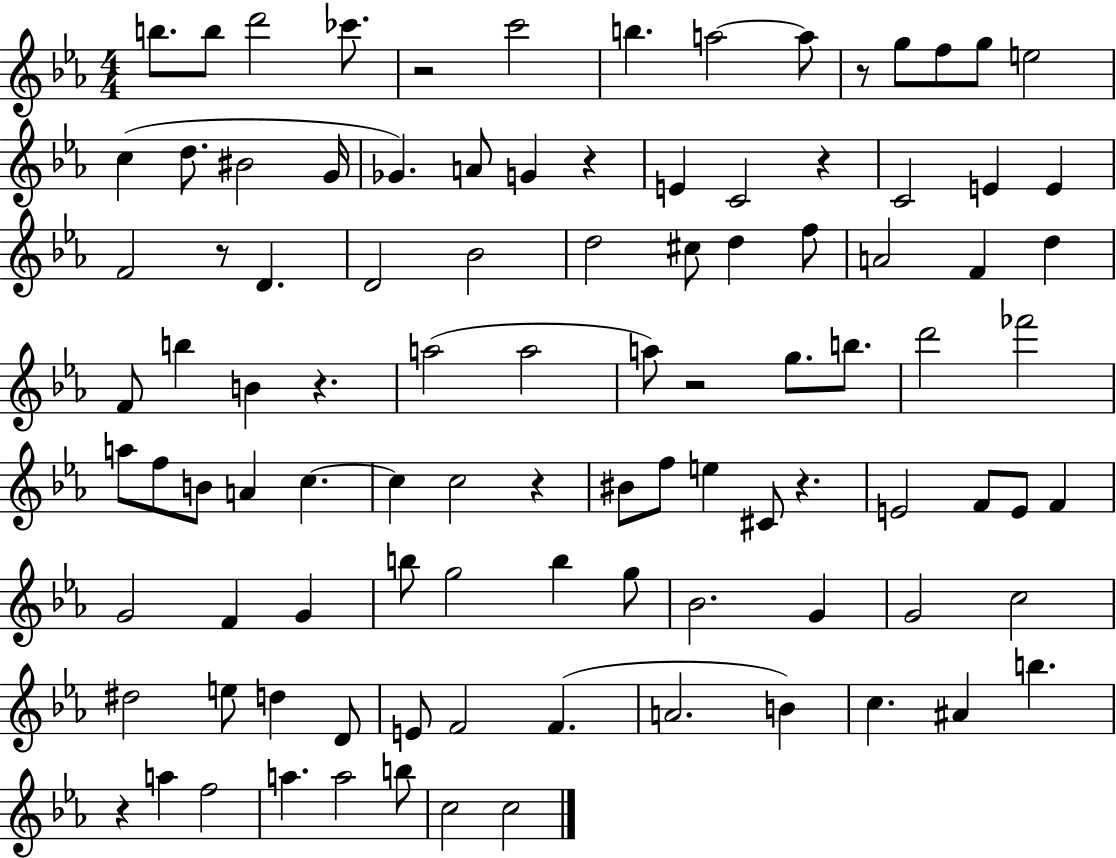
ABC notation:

X:1
T:
M:4/4
L:1/8
K:Eb
=b3/2 =b d'4 _c'3/2 | z4 c'4 | =b3 =a4- =a | z g f g =e4 |
(c2 d3/2 ^B4 G/2 | _G3) =A =G2 z2 | =E2 C4 z2 | C4 =E2 =E2 |
F4 z D3 | D4 B4 | d4 ^c d2 f | =A4 F2 d2 |
F =b2 =B2 z3 | (=a4 =a4 | =a) z4 g3/2 =b3/2 | d'4 _f'4 |
=a f =B =A2 c3- | c2 c4 z2 | ^B f =e2 ^C z3 | =E4 F =E F2 |
G4 F2 G2 | =b g4 =b2 g | B6 G2 | G4 c4 |
^d4 =e =d2 =D | =E F4 (F3 | =A6 =B2) | c3 ^A2 =b3 |
z2 =a2 f4 | =a3 =a4 =b | c4 c4 |]